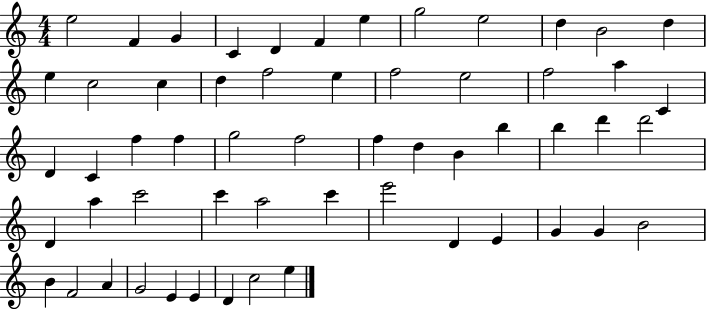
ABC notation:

X:1
T:
M:4/4
L:1/8
K:C
e4 F2 G2 | C2 D2 F2 e2 | g4 e4 | d2 B4 d2 |
e2 c4 c2 | d2 f4 e2 | f4 e4 | f4 a2 C2 |
D2 C2 f2 f2 | g4 f4 | f2 d2 B2 b2 | b2 d'2 d'4 |
D2 a2 c'4 | c'2 a4 c'2 | e'4 D2 E2 | G2 G2 B4 |
B2 F4 A2 | G4 E2 E2 | D2 c4 e2 |]